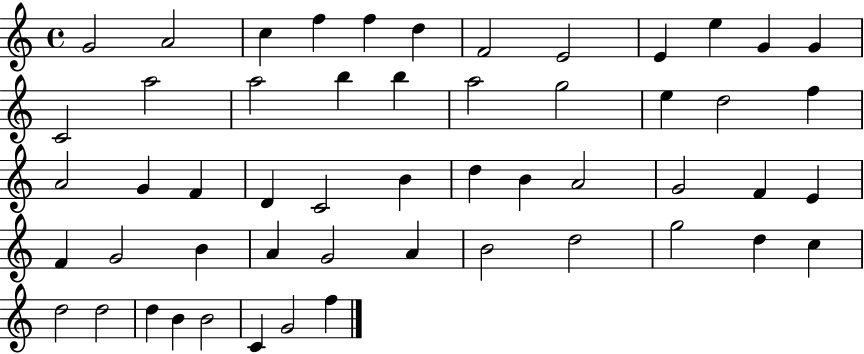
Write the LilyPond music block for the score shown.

{
  \clef treble
  \time 4/4
  \defaultTimeSignature
  \key c \major
  g'2 a'2 | c''4 f''4 f''4 d''4 | f'2 e'2 | e'4 e''4 g'4 g'4 | \break c'2 a''2 | a''2 b''4 b''4 | a''2 g''2 | e''4 d''2 f''4 | \break a'2 g'4 f'4 | d'4 c'2 b'4 | d''4 b'4 a'2 | g'2 f'4 e'4 | \break f'4 g'2 b'4 | a'4 g'2 a'4 | b'2 d''2 | g''2 d''4 c''4 | \break d''2 d''2 | d''4 b'4 b'2 | c'4 g'2 f''4 | \bar "|."
}